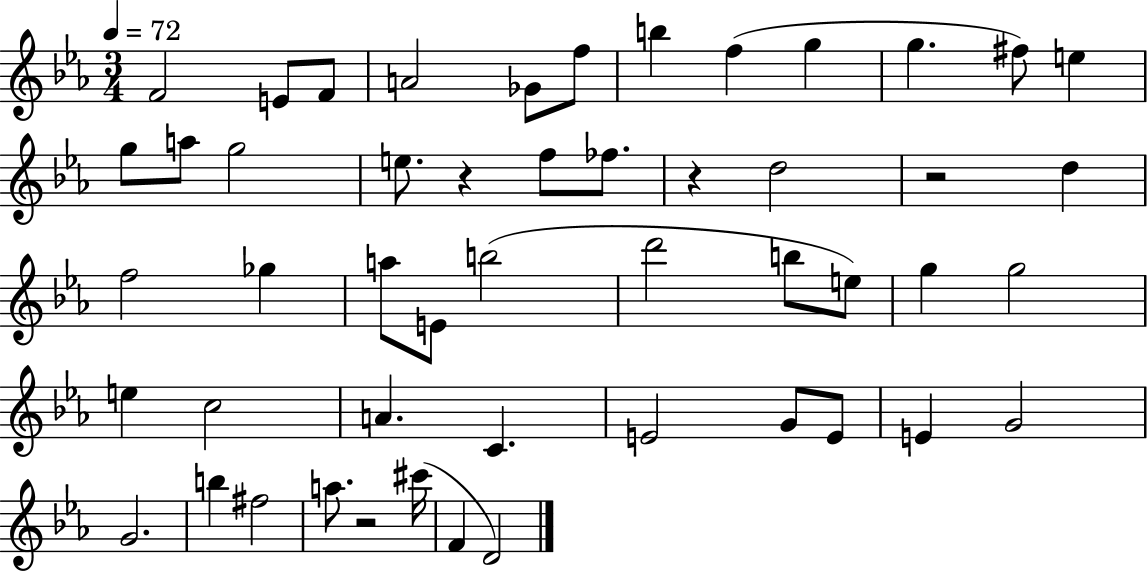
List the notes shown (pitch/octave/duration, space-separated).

F4/h E4/e F4/e A4/h Gb4/e F5/e B5/q F5/q G5/q G5/q. F#5/e E5/q G5/e A5/e G5/h E5/e. R/q F5/e Fb5/e. R/q D5/h R/h D5/q F5/h Gb5/q A5/e E4/e B5/h D6/h B5/e E5/e G5/q G5/h E5/q C5/h A4/q. C4/q. E4/h G4/e E4/e E4/q G4/h G4/h. B5/q F#5/h A5/e. R/h C#6/s F4/q D4/h